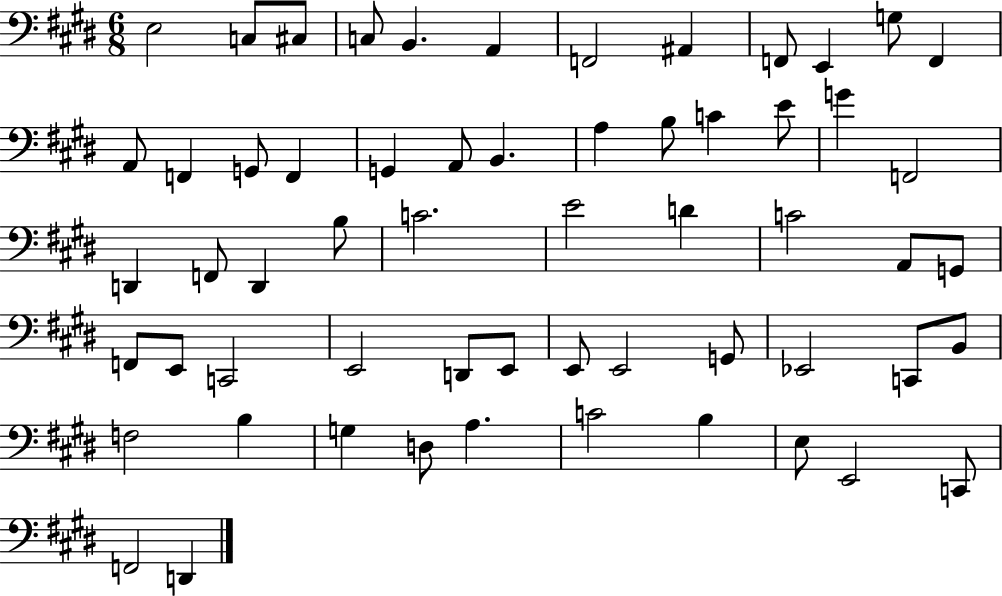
{
  \clef bass
  \numericTimeSignature
  \time 6/8
  \key e \major
  e2 c8 cis8 | c8 b,4. a,4 | f,2 ais,4 | f,8 e,4 g8 f,4 | \break a,8 f,4 g,8 f,4 | g,4 a,8 b,4. | a4 b8 c'4 e'8 | g'4 f,2 | \break d,4 f,8 d,4 b8 | c'2. | e'2 d'4 | c'2 a,8 g,8 | \break f,8 e,8 c,2 | e,2 d,8 e,8 | e,8 e,2 g,8 | ees,2 c,8 b,8 | \break f2 b4 | g4 d8 a4. | c'2 b4 | e8 e,2 c,8 | \break f,2 d,4 | \bar "|."
}